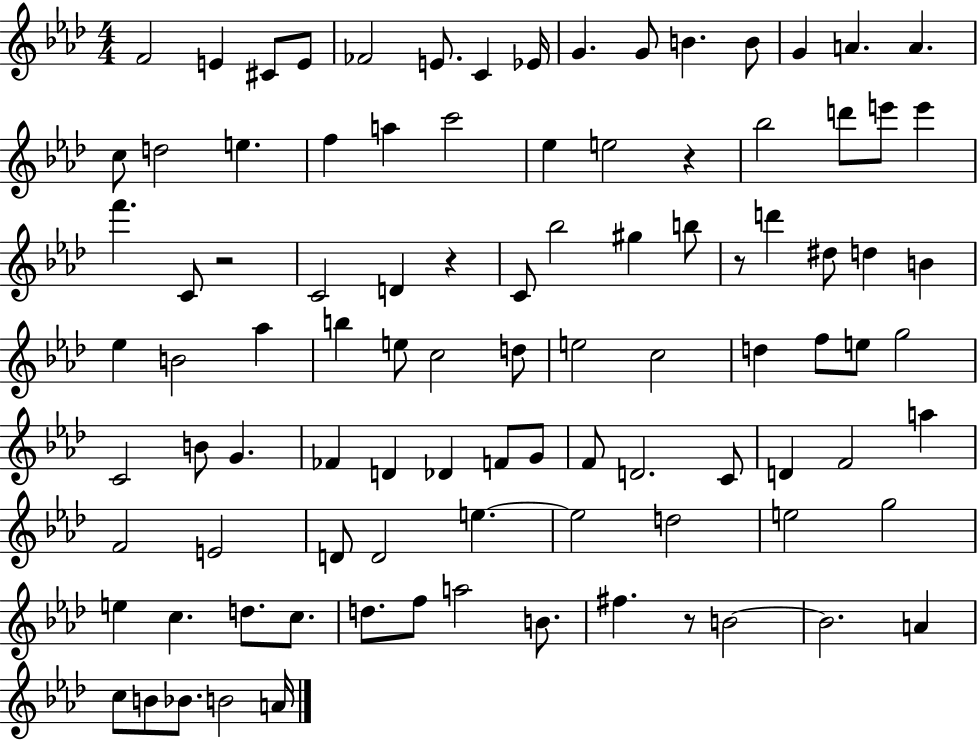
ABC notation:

X:1
T:
M:4/4
L:1/8
K:Ab
F4 =E2 ^C =E | _F4 =E3/2 C2 _E/2 | G3 G =B3 =B | G2 =A3 =A3 |
c =d4 =e3 | f2 =a2 c'4 | e2 =e4 z2 | b4 =d' =e' =e'2 |
f'3 C z4 | C4 =D2 z2 | C b4 ^g2 =b | z =d'2 ^d =d2 =B2 |
e2 =B4 a2 | =b2 =e c4 =d | =e4 c4 | =d2 f =e g4 |
C4 =B G3 | _F2 =D2 _D2 =F G | F =D6 C | =D2 F4 =a2 |
F4 =E4 | =D =D4 =e3- | =e4 =d4 | =e4 g4 |
=e2 c3 =d3/2 c3/2 | =d3/2 f =a4 =B3/2 | ^f3 z =B4- | =B6 =A2 |
c =B _B3/2 =B4 =A/2 |]